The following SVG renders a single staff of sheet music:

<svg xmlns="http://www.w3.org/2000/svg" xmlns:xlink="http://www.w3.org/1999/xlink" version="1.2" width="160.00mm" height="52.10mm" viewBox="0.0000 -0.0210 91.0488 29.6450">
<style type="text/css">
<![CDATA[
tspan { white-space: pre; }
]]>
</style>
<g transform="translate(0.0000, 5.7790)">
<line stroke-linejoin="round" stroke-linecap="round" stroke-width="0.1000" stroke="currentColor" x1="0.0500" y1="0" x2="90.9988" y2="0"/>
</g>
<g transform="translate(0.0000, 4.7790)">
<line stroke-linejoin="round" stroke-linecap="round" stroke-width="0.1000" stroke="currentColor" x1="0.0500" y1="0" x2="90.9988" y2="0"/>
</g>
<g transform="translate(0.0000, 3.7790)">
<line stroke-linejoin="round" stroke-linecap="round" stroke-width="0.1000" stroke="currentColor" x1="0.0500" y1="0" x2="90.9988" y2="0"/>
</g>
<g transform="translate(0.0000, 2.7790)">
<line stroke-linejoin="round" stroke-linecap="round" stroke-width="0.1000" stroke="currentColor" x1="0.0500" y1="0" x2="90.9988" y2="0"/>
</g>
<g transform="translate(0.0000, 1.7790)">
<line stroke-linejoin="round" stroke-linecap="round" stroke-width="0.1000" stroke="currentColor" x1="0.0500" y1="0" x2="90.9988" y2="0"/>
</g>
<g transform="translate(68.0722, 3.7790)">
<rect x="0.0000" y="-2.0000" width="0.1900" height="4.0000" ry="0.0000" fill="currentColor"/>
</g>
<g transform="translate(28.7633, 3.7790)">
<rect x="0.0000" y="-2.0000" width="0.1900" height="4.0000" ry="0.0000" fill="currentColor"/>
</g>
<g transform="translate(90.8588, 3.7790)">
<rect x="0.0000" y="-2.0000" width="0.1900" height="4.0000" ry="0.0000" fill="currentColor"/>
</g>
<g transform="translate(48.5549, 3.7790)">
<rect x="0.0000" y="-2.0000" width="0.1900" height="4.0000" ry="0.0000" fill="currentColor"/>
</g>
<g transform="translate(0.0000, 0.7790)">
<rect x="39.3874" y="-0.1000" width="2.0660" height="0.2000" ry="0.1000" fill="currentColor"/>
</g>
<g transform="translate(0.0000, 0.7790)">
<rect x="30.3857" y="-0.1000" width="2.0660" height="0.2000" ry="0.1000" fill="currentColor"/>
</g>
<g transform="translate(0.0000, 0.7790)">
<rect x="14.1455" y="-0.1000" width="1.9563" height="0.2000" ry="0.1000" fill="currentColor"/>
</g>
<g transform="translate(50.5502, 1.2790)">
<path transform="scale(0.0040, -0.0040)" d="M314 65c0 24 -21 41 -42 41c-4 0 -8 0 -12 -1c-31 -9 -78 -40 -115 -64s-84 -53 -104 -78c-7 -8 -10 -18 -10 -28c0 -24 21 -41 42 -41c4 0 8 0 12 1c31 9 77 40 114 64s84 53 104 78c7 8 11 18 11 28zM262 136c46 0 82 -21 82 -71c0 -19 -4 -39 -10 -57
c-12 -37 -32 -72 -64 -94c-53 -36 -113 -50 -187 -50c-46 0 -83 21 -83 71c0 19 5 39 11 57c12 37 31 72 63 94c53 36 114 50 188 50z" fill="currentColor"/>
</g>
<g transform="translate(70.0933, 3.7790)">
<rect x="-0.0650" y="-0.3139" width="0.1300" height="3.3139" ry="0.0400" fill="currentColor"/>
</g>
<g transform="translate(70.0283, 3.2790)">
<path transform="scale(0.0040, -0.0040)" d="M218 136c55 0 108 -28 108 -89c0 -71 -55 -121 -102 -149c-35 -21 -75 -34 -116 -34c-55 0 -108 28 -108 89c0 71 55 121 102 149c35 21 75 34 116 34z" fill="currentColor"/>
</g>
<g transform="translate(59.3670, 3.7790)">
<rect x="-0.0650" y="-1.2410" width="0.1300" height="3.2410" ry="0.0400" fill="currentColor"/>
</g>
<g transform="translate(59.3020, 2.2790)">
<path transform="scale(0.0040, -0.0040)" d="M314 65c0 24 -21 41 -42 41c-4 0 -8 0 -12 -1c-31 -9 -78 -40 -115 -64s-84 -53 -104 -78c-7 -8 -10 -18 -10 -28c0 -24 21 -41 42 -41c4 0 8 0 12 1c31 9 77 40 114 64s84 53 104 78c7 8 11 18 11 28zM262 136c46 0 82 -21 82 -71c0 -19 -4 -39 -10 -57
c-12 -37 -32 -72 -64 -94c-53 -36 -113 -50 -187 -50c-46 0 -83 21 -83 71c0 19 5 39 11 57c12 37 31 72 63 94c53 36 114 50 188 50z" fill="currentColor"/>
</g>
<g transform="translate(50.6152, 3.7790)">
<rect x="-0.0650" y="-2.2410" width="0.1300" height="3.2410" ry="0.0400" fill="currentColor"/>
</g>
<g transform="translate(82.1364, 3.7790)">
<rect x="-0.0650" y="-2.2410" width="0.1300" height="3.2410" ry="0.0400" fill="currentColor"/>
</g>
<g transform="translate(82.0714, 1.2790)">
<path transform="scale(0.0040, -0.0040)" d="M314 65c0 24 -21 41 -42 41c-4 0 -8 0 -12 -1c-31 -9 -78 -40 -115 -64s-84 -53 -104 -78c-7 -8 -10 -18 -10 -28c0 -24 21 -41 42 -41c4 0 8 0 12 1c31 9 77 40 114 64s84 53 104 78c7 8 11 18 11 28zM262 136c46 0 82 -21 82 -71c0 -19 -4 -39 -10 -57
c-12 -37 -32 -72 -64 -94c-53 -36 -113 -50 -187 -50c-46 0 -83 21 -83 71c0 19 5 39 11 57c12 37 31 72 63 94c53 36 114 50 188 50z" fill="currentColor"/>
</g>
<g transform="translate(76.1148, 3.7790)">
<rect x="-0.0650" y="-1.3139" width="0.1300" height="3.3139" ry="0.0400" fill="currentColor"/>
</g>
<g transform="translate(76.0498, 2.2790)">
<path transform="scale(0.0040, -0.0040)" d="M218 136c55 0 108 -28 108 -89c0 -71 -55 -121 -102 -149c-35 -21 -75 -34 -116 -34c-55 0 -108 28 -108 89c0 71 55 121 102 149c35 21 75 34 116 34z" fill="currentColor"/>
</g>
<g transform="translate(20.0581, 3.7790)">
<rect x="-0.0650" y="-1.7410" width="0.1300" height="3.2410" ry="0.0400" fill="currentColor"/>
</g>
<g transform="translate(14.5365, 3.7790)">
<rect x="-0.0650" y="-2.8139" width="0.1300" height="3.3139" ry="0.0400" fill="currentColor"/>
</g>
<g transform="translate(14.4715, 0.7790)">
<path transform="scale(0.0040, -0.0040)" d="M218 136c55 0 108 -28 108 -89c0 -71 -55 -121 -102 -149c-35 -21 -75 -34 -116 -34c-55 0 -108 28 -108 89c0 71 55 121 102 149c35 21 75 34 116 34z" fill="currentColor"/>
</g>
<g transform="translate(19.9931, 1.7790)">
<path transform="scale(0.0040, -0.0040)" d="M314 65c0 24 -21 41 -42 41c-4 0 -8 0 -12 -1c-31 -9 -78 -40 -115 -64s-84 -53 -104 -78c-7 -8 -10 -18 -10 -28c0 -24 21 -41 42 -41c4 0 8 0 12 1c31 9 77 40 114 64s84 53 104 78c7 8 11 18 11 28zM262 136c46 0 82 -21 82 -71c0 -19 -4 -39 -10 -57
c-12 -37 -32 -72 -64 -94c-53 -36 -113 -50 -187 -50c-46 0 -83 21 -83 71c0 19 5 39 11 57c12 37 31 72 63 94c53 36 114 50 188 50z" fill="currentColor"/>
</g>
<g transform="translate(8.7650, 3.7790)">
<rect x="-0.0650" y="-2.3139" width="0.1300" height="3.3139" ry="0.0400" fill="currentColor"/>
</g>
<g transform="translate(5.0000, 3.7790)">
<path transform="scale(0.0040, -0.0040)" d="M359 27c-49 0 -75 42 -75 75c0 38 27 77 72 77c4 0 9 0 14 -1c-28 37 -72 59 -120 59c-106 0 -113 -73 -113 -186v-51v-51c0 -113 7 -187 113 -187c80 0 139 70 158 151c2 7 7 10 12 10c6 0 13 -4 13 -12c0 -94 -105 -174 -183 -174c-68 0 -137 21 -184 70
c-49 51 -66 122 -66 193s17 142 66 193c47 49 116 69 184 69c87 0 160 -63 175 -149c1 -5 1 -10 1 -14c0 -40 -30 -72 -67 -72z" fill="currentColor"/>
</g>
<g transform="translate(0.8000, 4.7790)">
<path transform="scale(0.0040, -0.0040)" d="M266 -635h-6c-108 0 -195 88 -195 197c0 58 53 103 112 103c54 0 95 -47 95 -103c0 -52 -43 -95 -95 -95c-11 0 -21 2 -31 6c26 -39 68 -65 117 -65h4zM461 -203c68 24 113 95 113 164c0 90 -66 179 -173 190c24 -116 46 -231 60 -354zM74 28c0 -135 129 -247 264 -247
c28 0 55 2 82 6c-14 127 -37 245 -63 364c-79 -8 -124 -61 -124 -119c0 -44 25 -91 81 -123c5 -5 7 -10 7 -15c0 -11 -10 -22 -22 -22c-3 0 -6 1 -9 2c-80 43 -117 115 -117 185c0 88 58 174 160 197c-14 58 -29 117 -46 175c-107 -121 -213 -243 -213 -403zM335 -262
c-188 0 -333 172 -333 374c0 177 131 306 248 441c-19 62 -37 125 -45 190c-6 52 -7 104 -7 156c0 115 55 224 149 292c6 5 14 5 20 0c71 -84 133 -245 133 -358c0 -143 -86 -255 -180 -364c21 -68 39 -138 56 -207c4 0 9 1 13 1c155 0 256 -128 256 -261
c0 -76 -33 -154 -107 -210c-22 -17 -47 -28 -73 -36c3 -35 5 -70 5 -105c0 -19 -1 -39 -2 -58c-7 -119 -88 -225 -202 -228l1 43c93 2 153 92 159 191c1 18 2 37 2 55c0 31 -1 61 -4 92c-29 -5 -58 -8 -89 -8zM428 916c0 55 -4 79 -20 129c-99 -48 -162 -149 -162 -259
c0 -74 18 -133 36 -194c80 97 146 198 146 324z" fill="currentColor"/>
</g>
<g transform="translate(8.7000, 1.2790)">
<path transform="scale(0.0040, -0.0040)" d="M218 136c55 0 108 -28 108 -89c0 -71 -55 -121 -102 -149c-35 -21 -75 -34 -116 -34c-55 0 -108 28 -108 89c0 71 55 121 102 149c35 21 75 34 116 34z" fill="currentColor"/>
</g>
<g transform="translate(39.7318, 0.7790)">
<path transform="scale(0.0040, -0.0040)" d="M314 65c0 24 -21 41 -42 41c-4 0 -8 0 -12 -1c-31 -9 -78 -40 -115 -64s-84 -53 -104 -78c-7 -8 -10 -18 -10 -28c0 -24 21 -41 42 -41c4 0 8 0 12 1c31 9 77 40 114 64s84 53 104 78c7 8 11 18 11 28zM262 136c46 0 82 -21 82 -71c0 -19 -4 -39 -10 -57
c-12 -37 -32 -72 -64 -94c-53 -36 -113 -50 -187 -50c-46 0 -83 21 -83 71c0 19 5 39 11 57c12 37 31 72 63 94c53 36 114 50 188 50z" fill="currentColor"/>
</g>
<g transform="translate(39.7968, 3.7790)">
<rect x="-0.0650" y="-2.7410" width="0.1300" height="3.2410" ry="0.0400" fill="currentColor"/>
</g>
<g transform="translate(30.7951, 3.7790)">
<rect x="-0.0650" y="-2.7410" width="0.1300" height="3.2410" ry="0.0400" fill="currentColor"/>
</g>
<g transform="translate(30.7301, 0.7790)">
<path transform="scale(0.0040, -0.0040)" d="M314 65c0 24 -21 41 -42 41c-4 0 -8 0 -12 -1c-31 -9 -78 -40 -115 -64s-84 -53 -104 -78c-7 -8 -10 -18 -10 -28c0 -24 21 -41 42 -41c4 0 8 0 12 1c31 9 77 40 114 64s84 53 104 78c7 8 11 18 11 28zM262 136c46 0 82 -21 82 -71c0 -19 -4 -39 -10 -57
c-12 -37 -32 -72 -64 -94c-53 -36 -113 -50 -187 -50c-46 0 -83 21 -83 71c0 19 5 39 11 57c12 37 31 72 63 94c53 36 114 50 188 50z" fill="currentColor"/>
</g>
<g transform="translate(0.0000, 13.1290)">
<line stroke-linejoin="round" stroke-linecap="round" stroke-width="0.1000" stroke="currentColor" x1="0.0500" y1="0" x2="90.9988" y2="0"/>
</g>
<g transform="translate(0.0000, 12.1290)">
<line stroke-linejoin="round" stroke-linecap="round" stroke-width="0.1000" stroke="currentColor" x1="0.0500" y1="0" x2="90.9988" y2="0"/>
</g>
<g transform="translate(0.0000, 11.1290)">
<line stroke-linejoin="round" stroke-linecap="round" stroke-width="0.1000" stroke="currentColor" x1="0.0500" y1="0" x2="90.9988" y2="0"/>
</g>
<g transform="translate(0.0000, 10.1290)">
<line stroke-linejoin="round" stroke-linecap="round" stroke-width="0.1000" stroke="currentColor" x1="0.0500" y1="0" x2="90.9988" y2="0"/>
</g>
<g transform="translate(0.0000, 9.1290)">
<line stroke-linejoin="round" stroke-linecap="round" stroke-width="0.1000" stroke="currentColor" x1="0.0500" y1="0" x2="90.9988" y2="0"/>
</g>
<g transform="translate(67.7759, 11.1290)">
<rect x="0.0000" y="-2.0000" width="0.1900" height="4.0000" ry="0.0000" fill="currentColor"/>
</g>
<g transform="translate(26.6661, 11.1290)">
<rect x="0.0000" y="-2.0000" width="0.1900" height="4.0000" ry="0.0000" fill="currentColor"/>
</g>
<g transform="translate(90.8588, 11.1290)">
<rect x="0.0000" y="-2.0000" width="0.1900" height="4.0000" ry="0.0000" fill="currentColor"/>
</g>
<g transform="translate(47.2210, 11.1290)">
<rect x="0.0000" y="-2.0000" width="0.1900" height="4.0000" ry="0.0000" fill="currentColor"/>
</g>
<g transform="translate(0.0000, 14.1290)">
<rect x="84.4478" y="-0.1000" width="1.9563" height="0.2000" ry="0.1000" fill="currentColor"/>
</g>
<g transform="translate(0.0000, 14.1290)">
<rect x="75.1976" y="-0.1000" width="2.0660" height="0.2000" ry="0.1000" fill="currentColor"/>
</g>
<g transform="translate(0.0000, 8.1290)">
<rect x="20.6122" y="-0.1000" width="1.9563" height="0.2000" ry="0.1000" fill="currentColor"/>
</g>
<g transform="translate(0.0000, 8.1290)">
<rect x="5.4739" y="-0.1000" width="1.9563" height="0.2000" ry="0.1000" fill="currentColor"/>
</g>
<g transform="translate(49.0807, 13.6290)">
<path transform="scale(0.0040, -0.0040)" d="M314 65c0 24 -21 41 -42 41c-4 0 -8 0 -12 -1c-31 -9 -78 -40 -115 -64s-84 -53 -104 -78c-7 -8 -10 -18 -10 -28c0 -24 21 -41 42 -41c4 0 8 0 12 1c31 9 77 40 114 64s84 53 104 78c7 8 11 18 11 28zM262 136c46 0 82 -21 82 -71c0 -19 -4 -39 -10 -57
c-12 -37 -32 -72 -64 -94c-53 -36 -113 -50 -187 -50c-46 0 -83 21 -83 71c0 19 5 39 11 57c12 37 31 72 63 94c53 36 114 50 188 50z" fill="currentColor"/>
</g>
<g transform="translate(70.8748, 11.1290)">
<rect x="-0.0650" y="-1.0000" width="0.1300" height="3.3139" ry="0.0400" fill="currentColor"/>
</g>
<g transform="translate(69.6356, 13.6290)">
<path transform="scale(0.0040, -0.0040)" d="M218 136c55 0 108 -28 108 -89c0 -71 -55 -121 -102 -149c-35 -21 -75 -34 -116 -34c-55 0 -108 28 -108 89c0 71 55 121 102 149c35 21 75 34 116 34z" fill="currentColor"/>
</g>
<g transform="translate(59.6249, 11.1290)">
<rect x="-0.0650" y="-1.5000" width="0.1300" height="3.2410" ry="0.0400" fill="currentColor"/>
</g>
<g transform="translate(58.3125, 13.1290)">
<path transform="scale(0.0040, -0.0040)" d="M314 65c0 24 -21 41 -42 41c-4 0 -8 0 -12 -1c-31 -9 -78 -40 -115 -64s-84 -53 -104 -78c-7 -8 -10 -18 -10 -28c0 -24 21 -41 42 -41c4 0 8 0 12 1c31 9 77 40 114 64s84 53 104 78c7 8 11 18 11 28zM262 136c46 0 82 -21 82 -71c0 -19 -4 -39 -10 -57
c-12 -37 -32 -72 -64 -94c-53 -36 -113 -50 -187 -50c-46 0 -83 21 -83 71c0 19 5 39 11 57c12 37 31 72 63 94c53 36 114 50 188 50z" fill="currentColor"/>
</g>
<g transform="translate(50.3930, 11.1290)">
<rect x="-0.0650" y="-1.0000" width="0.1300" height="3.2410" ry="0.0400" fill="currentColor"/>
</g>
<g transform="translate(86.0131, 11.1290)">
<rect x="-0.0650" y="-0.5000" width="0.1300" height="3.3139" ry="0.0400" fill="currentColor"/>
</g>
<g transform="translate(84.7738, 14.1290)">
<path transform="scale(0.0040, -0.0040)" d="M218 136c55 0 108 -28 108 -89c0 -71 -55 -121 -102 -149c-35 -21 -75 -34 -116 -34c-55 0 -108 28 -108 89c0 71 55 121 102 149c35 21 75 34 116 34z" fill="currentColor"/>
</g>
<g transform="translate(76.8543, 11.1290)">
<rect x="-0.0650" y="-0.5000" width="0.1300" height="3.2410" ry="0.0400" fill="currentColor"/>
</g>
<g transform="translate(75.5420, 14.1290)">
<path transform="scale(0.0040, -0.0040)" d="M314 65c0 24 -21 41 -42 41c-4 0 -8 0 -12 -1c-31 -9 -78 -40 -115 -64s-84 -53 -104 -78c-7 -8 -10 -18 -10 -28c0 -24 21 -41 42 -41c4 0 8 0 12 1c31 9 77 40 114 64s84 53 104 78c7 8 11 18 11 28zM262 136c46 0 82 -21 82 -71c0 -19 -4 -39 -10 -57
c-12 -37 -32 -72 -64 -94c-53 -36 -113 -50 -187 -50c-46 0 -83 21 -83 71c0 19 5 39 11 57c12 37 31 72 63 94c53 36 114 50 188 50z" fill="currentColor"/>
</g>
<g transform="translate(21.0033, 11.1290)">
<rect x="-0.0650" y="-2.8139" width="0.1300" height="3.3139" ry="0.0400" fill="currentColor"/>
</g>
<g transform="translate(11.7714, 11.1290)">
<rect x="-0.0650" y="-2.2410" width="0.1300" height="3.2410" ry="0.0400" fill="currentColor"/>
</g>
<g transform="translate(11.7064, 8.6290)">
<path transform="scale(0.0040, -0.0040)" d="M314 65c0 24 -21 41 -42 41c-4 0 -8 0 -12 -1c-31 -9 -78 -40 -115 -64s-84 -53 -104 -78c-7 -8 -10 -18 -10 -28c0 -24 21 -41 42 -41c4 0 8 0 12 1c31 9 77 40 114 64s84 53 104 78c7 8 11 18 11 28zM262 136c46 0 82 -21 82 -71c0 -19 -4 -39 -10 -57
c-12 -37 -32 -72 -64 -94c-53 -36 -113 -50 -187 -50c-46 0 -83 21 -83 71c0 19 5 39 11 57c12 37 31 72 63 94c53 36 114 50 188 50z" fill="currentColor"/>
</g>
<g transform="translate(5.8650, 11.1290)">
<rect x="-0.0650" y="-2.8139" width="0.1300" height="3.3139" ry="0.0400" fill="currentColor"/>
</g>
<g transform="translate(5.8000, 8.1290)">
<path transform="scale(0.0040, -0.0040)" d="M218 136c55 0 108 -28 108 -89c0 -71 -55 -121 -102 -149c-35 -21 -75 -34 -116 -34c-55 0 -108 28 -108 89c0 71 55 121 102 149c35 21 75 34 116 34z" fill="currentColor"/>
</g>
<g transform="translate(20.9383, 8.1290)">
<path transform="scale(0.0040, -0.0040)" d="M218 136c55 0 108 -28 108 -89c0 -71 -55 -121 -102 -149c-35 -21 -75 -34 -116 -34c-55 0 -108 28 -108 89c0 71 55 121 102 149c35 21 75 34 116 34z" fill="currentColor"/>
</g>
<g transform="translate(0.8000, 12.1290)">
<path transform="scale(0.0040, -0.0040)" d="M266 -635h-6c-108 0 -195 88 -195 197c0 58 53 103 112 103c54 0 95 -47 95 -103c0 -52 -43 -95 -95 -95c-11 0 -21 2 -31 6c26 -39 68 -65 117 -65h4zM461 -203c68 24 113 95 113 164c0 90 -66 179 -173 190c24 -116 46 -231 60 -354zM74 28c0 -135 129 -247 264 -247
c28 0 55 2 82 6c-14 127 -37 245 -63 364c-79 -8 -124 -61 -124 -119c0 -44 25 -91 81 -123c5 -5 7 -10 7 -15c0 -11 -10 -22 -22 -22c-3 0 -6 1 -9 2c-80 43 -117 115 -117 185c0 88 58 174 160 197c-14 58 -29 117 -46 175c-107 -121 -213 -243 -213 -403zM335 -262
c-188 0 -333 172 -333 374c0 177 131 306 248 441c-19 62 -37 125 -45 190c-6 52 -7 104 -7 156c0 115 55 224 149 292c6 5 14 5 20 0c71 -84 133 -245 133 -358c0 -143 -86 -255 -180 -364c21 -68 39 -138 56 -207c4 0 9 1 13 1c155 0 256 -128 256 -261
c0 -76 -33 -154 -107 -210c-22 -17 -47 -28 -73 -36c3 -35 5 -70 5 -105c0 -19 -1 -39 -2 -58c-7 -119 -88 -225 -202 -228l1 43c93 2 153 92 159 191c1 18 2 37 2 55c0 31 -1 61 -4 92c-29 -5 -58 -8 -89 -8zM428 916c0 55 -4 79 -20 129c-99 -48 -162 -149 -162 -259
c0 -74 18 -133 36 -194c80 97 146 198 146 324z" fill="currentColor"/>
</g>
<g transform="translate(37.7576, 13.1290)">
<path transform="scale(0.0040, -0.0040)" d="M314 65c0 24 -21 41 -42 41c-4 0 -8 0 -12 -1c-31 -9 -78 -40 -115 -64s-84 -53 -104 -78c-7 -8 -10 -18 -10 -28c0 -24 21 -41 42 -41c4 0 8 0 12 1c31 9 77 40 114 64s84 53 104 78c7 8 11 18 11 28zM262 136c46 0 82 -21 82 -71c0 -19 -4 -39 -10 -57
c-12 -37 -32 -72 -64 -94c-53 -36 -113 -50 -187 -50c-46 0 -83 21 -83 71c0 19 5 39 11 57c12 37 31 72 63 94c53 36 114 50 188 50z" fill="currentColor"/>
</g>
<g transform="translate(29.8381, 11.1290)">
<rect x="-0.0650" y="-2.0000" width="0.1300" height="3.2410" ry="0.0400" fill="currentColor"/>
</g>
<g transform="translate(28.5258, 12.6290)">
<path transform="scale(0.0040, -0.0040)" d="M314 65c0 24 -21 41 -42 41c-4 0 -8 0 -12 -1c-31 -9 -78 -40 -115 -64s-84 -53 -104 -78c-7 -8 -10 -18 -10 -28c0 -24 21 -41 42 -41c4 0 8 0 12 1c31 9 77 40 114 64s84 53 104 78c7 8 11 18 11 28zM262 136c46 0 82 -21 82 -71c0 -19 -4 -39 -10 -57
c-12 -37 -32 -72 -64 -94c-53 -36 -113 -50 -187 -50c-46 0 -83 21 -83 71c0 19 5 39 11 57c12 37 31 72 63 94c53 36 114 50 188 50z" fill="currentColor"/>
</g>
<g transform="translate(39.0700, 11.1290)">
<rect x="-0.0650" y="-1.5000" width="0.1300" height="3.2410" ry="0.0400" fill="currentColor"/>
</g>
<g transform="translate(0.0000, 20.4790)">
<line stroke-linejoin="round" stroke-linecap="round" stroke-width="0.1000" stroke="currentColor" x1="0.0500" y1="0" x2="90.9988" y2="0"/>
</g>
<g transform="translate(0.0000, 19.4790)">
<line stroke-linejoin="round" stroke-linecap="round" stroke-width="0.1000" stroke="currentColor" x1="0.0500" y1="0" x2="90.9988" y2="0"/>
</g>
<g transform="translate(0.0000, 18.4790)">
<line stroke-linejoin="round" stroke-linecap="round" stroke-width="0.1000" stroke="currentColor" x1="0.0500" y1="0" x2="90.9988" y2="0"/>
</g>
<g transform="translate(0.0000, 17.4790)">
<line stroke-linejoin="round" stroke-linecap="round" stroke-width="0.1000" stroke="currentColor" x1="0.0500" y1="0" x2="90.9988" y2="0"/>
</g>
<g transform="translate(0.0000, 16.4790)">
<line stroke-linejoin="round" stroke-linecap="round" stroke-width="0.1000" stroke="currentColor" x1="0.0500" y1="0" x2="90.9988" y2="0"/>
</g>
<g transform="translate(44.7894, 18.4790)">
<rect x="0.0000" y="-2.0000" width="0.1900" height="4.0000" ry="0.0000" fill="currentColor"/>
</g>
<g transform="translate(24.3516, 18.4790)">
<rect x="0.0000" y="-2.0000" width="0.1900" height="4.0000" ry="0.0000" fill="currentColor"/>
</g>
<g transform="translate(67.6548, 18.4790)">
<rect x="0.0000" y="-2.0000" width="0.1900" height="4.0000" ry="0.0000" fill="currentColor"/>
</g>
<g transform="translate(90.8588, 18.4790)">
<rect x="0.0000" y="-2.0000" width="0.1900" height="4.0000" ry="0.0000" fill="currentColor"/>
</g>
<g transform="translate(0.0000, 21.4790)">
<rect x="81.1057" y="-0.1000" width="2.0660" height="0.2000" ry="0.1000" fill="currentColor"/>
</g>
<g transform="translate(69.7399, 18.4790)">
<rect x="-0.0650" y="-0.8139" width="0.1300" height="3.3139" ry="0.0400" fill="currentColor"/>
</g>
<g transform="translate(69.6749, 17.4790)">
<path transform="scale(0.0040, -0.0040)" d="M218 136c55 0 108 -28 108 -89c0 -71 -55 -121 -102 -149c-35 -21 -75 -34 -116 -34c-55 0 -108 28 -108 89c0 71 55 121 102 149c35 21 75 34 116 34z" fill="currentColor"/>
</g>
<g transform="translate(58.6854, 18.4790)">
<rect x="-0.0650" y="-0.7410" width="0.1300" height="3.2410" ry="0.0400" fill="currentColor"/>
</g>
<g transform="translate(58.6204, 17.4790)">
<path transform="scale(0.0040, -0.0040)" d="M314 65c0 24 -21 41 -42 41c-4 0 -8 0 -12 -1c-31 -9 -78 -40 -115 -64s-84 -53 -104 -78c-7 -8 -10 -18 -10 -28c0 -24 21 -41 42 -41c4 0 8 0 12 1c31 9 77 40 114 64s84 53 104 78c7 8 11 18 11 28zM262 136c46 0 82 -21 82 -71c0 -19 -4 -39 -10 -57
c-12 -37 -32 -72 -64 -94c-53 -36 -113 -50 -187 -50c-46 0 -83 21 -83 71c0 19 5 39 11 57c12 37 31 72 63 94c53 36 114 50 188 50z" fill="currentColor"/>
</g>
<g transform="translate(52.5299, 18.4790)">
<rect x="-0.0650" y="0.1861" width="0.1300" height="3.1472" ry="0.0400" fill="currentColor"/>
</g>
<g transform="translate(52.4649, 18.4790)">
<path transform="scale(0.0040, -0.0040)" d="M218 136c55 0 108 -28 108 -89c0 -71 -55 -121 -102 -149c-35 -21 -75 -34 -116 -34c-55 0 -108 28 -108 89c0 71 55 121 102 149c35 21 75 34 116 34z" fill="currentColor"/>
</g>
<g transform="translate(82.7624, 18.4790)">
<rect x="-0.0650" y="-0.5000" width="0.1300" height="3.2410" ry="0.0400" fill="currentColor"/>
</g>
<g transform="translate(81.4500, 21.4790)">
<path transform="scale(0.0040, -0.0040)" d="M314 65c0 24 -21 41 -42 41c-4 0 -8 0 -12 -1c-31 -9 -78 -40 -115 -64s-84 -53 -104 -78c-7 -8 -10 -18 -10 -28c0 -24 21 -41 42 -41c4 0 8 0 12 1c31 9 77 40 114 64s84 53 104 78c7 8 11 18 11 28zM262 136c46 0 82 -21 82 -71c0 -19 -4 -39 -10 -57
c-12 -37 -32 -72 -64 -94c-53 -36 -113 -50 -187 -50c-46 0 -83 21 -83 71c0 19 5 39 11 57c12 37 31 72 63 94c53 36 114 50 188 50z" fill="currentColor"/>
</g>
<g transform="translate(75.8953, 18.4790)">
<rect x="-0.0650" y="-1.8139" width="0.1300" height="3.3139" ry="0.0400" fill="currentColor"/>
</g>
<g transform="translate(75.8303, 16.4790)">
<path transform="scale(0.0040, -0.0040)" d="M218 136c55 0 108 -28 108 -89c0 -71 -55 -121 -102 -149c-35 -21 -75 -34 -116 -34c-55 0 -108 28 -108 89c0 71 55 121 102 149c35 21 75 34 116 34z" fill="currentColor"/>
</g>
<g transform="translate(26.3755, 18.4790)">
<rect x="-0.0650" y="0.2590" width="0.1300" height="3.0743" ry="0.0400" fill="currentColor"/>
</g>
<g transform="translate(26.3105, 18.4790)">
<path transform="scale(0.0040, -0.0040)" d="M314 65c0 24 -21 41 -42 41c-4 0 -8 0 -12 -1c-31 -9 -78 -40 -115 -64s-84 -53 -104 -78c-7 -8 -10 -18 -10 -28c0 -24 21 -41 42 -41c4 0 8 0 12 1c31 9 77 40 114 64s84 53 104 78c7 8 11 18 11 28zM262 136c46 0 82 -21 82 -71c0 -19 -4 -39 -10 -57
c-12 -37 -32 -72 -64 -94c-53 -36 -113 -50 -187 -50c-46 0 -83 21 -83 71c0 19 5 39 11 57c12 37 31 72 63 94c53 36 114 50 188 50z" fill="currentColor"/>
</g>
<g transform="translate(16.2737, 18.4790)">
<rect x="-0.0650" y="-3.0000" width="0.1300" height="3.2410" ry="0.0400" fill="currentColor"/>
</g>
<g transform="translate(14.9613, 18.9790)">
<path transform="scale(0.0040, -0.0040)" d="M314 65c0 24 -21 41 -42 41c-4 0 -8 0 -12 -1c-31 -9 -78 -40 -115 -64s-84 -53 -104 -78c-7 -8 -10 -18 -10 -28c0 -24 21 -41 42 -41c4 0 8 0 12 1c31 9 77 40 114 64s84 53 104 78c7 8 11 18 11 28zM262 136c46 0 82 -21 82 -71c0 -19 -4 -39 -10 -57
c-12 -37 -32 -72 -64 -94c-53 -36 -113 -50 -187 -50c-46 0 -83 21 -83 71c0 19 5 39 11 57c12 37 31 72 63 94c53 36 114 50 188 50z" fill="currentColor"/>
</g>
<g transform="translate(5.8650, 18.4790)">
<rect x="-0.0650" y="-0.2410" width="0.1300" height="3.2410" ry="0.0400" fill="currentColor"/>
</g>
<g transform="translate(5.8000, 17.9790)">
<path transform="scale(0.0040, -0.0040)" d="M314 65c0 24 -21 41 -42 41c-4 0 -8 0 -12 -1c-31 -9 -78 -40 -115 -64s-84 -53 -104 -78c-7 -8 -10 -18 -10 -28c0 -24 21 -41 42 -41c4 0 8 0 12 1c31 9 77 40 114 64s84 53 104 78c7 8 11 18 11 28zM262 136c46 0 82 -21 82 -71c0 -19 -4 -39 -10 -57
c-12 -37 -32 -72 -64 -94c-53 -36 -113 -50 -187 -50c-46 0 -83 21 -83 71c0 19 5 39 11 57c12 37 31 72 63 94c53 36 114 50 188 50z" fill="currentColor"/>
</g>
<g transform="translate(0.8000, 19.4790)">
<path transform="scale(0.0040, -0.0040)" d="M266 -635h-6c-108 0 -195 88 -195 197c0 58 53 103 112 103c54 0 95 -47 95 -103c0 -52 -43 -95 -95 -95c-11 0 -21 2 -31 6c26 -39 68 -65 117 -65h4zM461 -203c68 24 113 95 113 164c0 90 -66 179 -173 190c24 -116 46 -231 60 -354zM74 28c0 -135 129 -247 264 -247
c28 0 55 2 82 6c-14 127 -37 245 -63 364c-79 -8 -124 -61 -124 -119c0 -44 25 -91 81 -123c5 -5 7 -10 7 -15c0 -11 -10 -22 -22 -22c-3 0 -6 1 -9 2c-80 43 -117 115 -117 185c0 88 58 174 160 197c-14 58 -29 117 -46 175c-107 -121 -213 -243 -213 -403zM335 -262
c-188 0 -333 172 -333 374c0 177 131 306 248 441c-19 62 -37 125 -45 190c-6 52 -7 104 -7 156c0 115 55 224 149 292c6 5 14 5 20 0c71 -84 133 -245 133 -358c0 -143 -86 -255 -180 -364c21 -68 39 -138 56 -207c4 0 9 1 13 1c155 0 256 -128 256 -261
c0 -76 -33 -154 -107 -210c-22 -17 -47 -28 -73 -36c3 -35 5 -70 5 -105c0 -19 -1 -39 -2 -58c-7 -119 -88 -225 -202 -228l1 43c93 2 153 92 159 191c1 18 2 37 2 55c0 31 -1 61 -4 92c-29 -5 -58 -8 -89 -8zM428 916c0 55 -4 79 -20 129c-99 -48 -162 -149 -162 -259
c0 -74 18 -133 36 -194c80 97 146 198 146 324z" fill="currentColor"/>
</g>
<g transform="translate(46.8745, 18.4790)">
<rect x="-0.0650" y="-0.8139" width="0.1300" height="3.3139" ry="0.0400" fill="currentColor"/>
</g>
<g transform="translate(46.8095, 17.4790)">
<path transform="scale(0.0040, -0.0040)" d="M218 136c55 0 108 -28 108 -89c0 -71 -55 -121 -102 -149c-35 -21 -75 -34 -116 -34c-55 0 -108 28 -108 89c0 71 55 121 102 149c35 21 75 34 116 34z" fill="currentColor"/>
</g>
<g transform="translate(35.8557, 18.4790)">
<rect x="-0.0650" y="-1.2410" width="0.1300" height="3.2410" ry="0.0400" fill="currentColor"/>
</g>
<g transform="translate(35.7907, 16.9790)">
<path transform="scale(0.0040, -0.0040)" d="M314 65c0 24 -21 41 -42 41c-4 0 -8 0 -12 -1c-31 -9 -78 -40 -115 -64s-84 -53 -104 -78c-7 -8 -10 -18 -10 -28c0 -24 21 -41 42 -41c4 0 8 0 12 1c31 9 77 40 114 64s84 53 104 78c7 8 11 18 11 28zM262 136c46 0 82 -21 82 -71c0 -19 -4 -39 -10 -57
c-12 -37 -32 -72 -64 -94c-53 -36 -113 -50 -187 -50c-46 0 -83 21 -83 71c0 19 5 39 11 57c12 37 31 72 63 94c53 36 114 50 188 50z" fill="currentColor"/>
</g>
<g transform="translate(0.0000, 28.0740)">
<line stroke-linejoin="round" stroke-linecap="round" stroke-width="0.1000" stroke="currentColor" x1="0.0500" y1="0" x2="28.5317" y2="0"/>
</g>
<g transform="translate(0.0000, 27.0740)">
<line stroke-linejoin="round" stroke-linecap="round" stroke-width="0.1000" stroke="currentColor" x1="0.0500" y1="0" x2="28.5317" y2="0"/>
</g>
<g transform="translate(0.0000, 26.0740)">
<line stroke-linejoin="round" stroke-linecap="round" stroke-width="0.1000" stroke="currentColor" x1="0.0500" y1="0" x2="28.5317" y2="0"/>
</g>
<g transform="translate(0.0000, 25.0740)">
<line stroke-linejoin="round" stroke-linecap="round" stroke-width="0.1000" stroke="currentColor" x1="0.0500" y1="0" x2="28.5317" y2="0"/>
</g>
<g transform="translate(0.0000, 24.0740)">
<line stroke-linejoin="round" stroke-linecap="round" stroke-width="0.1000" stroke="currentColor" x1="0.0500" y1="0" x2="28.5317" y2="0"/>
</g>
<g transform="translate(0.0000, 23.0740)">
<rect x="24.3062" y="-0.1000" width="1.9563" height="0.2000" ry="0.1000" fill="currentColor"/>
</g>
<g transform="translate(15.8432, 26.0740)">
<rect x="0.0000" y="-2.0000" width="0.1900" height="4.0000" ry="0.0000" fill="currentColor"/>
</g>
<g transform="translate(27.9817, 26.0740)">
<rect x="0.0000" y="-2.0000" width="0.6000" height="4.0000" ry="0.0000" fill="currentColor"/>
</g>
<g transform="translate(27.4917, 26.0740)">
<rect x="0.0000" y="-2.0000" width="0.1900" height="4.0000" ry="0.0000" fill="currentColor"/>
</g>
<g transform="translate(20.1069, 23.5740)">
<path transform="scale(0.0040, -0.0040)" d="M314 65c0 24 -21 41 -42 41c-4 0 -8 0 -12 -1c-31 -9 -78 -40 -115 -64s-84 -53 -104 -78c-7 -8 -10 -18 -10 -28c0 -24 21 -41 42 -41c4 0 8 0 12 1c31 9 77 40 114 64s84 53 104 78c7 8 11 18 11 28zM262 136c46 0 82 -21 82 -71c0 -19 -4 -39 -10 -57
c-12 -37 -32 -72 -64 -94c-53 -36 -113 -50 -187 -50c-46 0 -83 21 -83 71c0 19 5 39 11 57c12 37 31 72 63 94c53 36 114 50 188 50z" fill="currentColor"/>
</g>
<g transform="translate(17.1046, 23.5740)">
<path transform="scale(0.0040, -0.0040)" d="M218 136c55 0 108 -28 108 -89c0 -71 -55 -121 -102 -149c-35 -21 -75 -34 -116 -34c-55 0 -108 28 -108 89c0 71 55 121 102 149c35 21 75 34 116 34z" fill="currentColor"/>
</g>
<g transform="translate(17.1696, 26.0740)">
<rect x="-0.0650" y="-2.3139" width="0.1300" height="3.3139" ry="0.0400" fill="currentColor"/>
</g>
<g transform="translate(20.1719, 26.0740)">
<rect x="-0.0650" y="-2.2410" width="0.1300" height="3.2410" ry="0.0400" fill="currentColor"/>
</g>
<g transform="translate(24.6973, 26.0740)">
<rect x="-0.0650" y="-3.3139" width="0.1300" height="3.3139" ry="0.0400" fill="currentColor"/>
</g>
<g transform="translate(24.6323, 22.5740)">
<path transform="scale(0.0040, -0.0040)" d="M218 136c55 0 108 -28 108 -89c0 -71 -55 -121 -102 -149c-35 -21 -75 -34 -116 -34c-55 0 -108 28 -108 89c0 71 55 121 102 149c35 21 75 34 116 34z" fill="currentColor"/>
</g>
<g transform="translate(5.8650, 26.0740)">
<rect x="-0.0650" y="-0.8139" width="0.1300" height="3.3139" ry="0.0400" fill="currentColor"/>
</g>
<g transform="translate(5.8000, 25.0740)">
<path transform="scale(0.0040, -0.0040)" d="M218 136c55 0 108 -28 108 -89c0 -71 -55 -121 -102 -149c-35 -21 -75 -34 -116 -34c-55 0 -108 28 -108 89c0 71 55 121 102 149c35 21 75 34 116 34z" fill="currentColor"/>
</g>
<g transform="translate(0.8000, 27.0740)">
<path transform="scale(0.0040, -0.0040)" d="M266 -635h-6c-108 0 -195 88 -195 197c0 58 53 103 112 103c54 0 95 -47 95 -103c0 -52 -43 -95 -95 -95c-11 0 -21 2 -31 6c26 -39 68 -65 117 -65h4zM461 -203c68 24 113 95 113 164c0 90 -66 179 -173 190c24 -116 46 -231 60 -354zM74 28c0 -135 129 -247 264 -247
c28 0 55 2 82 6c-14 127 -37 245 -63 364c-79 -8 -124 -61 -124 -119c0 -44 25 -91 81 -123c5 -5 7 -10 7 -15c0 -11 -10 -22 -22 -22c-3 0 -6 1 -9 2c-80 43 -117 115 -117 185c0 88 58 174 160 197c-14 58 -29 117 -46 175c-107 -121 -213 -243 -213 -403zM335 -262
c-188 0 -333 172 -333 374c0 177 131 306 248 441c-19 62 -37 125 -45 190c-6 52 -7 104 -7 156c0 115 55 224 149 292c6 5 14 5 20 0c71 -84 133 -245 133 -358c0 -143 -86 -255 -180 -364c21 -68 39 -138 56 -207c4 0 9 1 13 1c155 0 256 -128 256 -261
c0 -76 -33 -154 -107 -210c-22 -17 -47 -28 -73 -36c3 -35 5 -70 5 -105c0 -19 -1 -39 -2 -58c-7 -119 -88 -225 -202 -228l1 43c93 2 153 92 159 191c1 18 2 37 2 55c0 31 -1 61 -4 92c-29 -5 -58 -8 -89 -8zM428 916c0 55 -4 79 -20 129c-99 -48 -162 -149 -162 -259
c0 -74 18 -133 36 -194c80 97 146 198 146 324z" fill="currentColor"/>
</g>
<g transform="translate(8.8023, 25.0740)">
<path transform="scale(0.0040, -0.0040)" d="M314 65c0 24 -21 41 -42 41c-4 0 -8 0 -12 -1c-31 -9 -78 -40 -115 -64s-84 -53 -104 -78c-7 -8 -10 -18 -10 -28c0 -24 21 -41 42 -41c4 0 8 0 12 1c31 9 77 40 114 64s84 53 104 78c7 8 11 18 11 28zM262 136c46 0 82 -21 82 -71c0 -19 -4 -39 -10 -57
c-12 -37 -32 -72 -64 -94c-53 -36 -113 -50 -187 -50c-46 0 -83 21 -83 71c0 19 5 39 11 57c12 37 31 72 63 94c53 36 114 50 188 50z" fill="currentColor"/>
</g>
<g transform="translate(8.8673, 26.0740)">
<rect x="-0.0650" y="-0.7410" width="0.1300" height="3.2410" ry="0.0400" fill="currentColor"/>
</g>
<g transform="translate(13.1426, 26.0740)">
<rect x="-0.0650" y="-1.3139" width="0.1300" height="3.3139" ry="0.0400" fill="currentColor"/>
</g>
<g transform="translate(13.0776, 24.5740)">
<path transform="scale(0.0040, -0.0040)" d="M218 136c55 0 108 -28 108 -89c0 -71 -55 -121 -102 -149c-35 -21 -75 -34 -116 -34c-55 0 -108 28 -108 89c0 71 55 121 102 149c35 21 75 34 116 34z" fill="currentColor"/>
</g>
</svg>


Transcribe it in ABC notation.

X:1
T:
M:C
L:1/8
K:C
g2 a2 f4 | a4 a4 | g4 e4 | c2 e2 g4 |
a2 g4 a2 | F4 E4 | D4 E4 | D2 C4 C2 |
c4 A4 | B4 e4 | d2 B2 d4 | d2 f2 C4 |
d2 d4 e2 | g2 g4 b2 |]